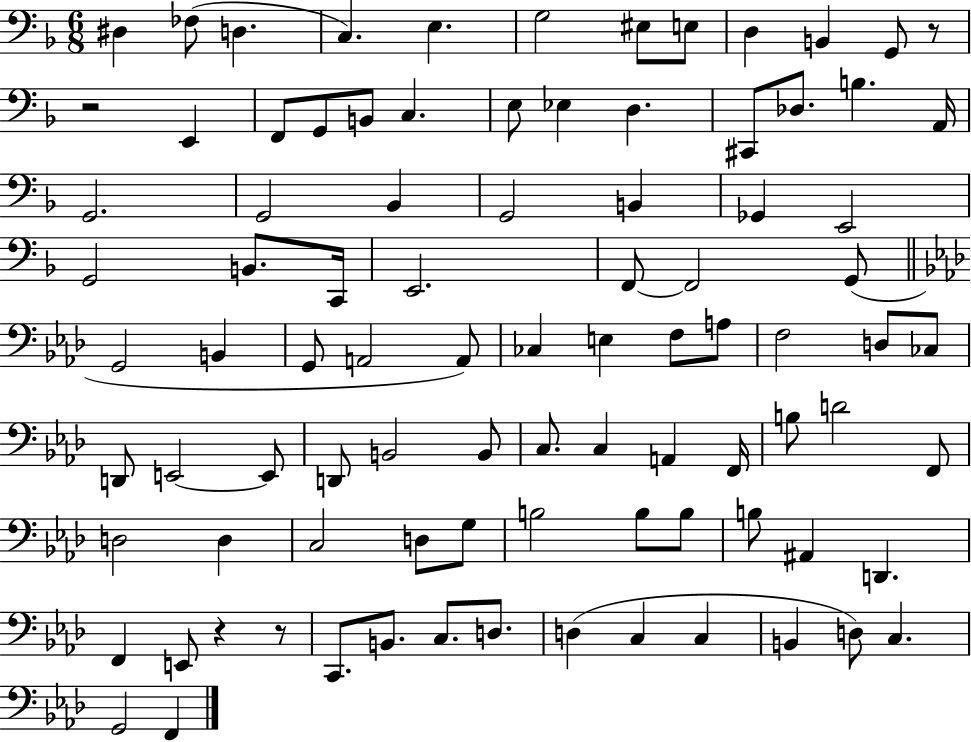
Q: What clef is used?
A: bass